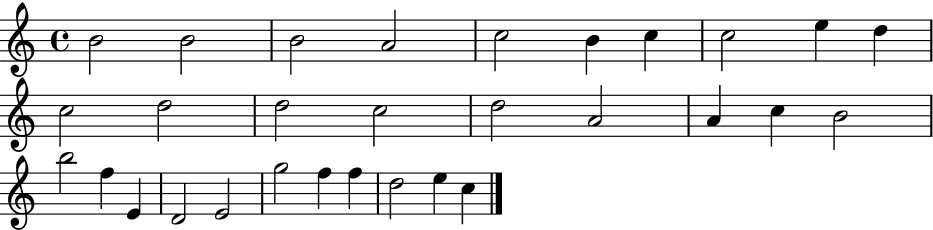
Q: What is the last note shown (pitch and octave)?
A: C5